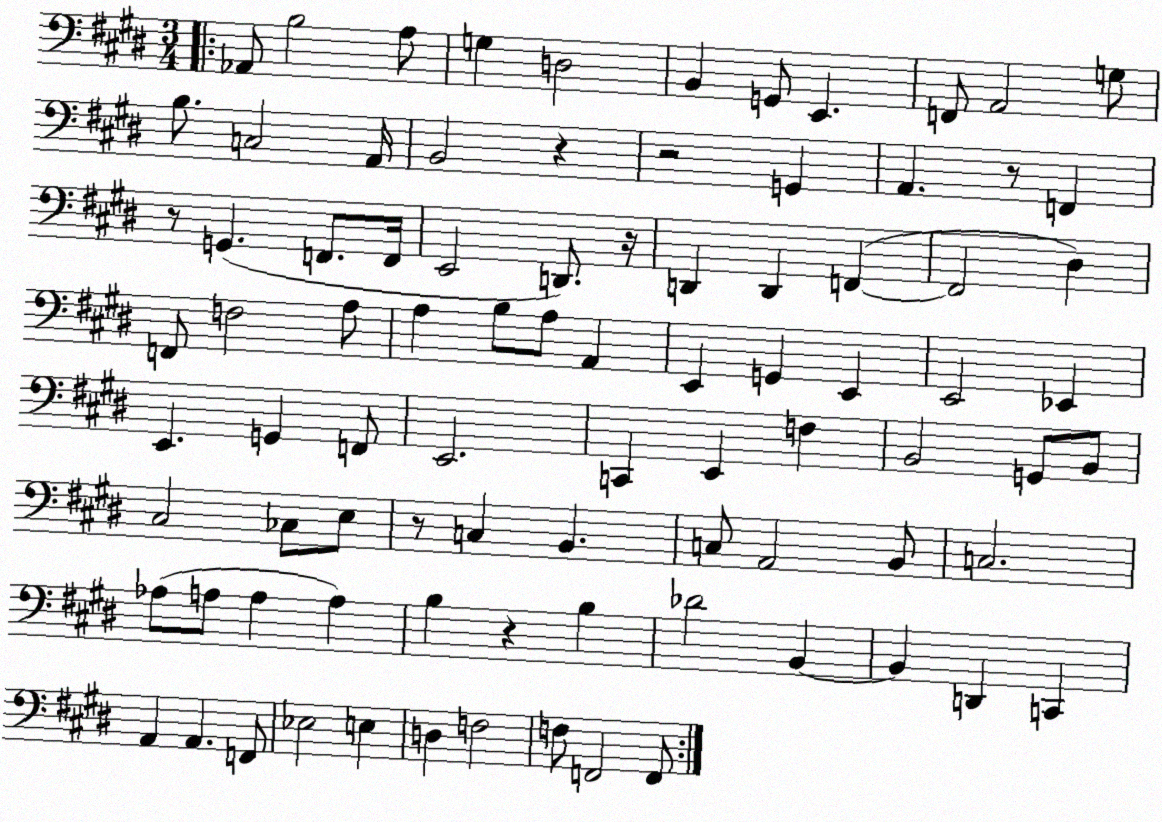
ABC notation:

X:1
T:
M:3/4
L:1/8
K:E clef=bass
|: _A,, B,4 =A, | =G,2 =D,4 | B,,2 =G,, E,,3 | =F,, A,,4 =G, |
B,3/2 =C,4 A,,/2 | B,,4 z2 | z4 =G,,2 | A,,3 z =F,,2 |
z (=G,,3 =F,,3/2 =F,,/2 | E,,4 =D,,3/2) z/2 | =D,,2 =D,,2 (=F,,2- | =F,,4 D,2) |
=F,, =F,4 A, | A,2 B, A, A,,2 | E,,2 =G,,2 E,,2 | E,,4 _E,,2 |
E,,3 =G,,2 =F,, | E,,6 | =C,,2 E,,2 =F,2 | B,,4 =G,, B,, |
C,4 _C, E, | z =C,2 B,,3 | =C, A,,4 B,, | =C,6 |
(_A, =A, =A,2 =A,2) | B,2 z2 B,2 | _D4 B,,2- | B,,2 =D,,2 =C,,2 |
A,,2 A,,3 =F,, | _E,4 =E,2 | =D,2 =F,4 | =F, =F,,4 =F,, :|